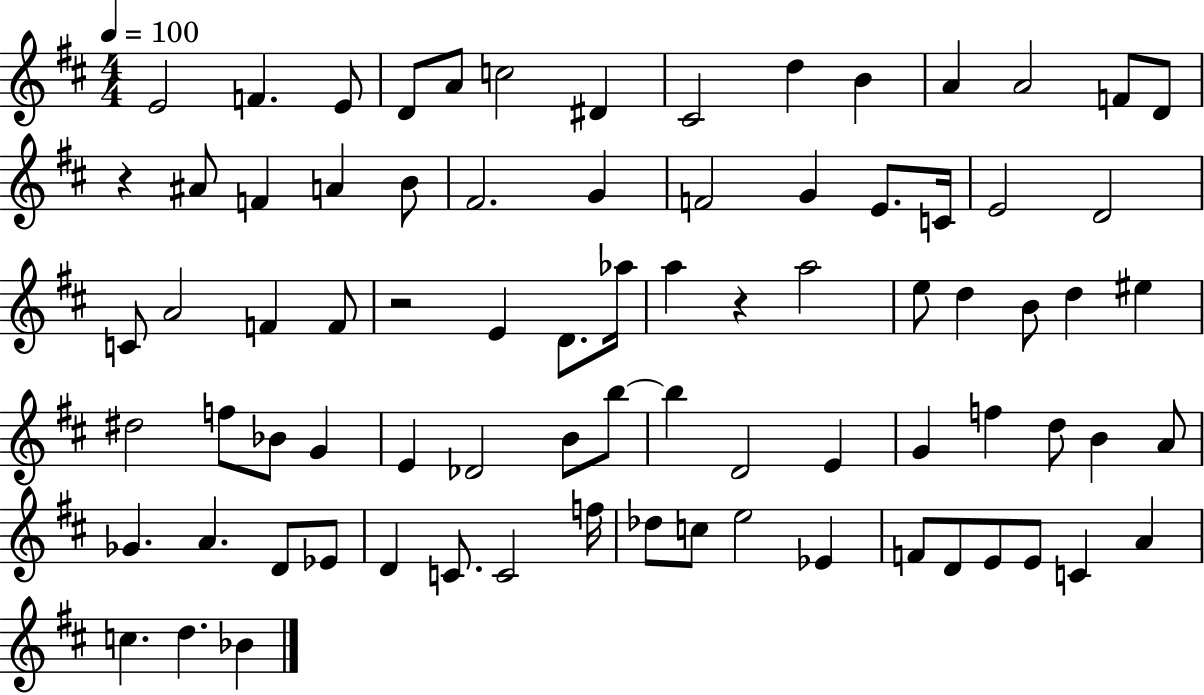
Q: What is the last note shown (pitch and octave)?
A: Bb4